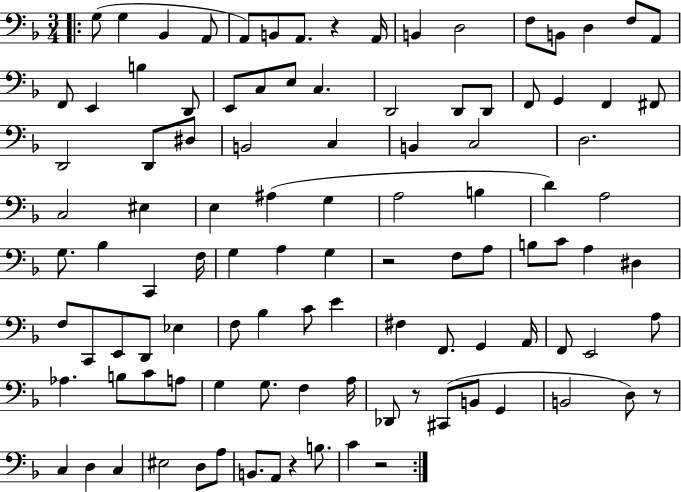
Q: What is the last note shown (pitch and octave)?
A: C4